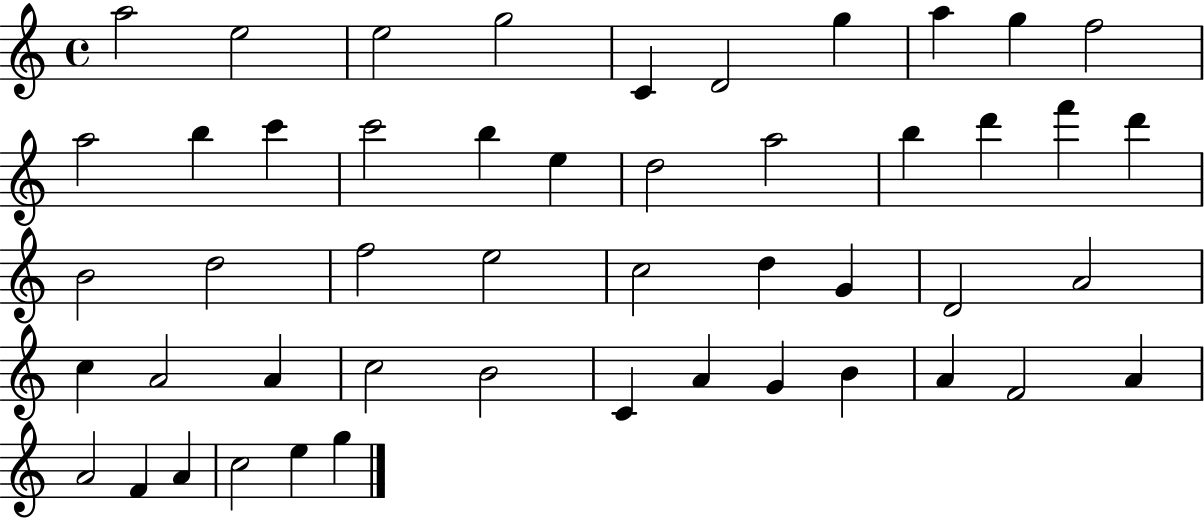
A5/h E5/h E5/h G5/h C4/q D4/h G5/q A5/q G5/q F5/h A5/h B5/q C6/q C6/h B5/q E5/q D5/h A5/h B5/q D6/q F6/q D6/q B4/h D5/h F5/h E5/h C5/h D5/q G4/q D4/h A4/h C5/q A4/h A4/q C5/h B4/h C4/q A4/q G4/q B4/q A4/q F4/h A4/q A4/h F4/q A4/q C5/h E5/q G5/q